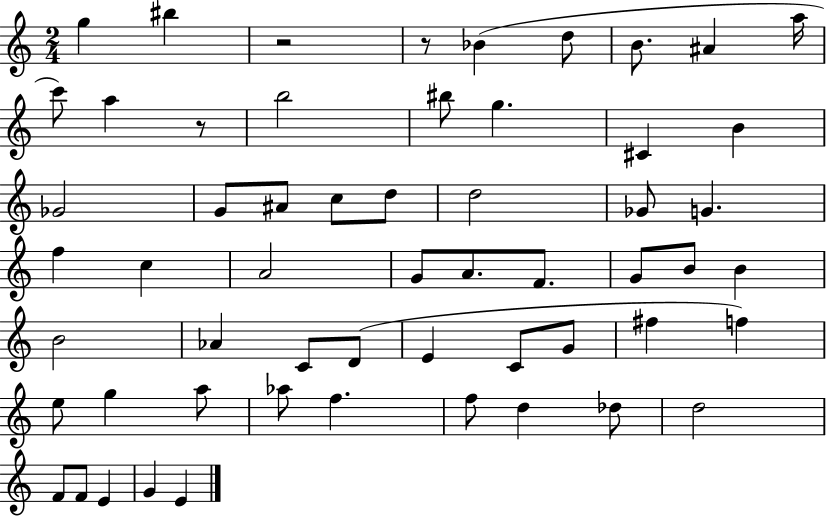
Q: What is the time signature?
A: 2/4